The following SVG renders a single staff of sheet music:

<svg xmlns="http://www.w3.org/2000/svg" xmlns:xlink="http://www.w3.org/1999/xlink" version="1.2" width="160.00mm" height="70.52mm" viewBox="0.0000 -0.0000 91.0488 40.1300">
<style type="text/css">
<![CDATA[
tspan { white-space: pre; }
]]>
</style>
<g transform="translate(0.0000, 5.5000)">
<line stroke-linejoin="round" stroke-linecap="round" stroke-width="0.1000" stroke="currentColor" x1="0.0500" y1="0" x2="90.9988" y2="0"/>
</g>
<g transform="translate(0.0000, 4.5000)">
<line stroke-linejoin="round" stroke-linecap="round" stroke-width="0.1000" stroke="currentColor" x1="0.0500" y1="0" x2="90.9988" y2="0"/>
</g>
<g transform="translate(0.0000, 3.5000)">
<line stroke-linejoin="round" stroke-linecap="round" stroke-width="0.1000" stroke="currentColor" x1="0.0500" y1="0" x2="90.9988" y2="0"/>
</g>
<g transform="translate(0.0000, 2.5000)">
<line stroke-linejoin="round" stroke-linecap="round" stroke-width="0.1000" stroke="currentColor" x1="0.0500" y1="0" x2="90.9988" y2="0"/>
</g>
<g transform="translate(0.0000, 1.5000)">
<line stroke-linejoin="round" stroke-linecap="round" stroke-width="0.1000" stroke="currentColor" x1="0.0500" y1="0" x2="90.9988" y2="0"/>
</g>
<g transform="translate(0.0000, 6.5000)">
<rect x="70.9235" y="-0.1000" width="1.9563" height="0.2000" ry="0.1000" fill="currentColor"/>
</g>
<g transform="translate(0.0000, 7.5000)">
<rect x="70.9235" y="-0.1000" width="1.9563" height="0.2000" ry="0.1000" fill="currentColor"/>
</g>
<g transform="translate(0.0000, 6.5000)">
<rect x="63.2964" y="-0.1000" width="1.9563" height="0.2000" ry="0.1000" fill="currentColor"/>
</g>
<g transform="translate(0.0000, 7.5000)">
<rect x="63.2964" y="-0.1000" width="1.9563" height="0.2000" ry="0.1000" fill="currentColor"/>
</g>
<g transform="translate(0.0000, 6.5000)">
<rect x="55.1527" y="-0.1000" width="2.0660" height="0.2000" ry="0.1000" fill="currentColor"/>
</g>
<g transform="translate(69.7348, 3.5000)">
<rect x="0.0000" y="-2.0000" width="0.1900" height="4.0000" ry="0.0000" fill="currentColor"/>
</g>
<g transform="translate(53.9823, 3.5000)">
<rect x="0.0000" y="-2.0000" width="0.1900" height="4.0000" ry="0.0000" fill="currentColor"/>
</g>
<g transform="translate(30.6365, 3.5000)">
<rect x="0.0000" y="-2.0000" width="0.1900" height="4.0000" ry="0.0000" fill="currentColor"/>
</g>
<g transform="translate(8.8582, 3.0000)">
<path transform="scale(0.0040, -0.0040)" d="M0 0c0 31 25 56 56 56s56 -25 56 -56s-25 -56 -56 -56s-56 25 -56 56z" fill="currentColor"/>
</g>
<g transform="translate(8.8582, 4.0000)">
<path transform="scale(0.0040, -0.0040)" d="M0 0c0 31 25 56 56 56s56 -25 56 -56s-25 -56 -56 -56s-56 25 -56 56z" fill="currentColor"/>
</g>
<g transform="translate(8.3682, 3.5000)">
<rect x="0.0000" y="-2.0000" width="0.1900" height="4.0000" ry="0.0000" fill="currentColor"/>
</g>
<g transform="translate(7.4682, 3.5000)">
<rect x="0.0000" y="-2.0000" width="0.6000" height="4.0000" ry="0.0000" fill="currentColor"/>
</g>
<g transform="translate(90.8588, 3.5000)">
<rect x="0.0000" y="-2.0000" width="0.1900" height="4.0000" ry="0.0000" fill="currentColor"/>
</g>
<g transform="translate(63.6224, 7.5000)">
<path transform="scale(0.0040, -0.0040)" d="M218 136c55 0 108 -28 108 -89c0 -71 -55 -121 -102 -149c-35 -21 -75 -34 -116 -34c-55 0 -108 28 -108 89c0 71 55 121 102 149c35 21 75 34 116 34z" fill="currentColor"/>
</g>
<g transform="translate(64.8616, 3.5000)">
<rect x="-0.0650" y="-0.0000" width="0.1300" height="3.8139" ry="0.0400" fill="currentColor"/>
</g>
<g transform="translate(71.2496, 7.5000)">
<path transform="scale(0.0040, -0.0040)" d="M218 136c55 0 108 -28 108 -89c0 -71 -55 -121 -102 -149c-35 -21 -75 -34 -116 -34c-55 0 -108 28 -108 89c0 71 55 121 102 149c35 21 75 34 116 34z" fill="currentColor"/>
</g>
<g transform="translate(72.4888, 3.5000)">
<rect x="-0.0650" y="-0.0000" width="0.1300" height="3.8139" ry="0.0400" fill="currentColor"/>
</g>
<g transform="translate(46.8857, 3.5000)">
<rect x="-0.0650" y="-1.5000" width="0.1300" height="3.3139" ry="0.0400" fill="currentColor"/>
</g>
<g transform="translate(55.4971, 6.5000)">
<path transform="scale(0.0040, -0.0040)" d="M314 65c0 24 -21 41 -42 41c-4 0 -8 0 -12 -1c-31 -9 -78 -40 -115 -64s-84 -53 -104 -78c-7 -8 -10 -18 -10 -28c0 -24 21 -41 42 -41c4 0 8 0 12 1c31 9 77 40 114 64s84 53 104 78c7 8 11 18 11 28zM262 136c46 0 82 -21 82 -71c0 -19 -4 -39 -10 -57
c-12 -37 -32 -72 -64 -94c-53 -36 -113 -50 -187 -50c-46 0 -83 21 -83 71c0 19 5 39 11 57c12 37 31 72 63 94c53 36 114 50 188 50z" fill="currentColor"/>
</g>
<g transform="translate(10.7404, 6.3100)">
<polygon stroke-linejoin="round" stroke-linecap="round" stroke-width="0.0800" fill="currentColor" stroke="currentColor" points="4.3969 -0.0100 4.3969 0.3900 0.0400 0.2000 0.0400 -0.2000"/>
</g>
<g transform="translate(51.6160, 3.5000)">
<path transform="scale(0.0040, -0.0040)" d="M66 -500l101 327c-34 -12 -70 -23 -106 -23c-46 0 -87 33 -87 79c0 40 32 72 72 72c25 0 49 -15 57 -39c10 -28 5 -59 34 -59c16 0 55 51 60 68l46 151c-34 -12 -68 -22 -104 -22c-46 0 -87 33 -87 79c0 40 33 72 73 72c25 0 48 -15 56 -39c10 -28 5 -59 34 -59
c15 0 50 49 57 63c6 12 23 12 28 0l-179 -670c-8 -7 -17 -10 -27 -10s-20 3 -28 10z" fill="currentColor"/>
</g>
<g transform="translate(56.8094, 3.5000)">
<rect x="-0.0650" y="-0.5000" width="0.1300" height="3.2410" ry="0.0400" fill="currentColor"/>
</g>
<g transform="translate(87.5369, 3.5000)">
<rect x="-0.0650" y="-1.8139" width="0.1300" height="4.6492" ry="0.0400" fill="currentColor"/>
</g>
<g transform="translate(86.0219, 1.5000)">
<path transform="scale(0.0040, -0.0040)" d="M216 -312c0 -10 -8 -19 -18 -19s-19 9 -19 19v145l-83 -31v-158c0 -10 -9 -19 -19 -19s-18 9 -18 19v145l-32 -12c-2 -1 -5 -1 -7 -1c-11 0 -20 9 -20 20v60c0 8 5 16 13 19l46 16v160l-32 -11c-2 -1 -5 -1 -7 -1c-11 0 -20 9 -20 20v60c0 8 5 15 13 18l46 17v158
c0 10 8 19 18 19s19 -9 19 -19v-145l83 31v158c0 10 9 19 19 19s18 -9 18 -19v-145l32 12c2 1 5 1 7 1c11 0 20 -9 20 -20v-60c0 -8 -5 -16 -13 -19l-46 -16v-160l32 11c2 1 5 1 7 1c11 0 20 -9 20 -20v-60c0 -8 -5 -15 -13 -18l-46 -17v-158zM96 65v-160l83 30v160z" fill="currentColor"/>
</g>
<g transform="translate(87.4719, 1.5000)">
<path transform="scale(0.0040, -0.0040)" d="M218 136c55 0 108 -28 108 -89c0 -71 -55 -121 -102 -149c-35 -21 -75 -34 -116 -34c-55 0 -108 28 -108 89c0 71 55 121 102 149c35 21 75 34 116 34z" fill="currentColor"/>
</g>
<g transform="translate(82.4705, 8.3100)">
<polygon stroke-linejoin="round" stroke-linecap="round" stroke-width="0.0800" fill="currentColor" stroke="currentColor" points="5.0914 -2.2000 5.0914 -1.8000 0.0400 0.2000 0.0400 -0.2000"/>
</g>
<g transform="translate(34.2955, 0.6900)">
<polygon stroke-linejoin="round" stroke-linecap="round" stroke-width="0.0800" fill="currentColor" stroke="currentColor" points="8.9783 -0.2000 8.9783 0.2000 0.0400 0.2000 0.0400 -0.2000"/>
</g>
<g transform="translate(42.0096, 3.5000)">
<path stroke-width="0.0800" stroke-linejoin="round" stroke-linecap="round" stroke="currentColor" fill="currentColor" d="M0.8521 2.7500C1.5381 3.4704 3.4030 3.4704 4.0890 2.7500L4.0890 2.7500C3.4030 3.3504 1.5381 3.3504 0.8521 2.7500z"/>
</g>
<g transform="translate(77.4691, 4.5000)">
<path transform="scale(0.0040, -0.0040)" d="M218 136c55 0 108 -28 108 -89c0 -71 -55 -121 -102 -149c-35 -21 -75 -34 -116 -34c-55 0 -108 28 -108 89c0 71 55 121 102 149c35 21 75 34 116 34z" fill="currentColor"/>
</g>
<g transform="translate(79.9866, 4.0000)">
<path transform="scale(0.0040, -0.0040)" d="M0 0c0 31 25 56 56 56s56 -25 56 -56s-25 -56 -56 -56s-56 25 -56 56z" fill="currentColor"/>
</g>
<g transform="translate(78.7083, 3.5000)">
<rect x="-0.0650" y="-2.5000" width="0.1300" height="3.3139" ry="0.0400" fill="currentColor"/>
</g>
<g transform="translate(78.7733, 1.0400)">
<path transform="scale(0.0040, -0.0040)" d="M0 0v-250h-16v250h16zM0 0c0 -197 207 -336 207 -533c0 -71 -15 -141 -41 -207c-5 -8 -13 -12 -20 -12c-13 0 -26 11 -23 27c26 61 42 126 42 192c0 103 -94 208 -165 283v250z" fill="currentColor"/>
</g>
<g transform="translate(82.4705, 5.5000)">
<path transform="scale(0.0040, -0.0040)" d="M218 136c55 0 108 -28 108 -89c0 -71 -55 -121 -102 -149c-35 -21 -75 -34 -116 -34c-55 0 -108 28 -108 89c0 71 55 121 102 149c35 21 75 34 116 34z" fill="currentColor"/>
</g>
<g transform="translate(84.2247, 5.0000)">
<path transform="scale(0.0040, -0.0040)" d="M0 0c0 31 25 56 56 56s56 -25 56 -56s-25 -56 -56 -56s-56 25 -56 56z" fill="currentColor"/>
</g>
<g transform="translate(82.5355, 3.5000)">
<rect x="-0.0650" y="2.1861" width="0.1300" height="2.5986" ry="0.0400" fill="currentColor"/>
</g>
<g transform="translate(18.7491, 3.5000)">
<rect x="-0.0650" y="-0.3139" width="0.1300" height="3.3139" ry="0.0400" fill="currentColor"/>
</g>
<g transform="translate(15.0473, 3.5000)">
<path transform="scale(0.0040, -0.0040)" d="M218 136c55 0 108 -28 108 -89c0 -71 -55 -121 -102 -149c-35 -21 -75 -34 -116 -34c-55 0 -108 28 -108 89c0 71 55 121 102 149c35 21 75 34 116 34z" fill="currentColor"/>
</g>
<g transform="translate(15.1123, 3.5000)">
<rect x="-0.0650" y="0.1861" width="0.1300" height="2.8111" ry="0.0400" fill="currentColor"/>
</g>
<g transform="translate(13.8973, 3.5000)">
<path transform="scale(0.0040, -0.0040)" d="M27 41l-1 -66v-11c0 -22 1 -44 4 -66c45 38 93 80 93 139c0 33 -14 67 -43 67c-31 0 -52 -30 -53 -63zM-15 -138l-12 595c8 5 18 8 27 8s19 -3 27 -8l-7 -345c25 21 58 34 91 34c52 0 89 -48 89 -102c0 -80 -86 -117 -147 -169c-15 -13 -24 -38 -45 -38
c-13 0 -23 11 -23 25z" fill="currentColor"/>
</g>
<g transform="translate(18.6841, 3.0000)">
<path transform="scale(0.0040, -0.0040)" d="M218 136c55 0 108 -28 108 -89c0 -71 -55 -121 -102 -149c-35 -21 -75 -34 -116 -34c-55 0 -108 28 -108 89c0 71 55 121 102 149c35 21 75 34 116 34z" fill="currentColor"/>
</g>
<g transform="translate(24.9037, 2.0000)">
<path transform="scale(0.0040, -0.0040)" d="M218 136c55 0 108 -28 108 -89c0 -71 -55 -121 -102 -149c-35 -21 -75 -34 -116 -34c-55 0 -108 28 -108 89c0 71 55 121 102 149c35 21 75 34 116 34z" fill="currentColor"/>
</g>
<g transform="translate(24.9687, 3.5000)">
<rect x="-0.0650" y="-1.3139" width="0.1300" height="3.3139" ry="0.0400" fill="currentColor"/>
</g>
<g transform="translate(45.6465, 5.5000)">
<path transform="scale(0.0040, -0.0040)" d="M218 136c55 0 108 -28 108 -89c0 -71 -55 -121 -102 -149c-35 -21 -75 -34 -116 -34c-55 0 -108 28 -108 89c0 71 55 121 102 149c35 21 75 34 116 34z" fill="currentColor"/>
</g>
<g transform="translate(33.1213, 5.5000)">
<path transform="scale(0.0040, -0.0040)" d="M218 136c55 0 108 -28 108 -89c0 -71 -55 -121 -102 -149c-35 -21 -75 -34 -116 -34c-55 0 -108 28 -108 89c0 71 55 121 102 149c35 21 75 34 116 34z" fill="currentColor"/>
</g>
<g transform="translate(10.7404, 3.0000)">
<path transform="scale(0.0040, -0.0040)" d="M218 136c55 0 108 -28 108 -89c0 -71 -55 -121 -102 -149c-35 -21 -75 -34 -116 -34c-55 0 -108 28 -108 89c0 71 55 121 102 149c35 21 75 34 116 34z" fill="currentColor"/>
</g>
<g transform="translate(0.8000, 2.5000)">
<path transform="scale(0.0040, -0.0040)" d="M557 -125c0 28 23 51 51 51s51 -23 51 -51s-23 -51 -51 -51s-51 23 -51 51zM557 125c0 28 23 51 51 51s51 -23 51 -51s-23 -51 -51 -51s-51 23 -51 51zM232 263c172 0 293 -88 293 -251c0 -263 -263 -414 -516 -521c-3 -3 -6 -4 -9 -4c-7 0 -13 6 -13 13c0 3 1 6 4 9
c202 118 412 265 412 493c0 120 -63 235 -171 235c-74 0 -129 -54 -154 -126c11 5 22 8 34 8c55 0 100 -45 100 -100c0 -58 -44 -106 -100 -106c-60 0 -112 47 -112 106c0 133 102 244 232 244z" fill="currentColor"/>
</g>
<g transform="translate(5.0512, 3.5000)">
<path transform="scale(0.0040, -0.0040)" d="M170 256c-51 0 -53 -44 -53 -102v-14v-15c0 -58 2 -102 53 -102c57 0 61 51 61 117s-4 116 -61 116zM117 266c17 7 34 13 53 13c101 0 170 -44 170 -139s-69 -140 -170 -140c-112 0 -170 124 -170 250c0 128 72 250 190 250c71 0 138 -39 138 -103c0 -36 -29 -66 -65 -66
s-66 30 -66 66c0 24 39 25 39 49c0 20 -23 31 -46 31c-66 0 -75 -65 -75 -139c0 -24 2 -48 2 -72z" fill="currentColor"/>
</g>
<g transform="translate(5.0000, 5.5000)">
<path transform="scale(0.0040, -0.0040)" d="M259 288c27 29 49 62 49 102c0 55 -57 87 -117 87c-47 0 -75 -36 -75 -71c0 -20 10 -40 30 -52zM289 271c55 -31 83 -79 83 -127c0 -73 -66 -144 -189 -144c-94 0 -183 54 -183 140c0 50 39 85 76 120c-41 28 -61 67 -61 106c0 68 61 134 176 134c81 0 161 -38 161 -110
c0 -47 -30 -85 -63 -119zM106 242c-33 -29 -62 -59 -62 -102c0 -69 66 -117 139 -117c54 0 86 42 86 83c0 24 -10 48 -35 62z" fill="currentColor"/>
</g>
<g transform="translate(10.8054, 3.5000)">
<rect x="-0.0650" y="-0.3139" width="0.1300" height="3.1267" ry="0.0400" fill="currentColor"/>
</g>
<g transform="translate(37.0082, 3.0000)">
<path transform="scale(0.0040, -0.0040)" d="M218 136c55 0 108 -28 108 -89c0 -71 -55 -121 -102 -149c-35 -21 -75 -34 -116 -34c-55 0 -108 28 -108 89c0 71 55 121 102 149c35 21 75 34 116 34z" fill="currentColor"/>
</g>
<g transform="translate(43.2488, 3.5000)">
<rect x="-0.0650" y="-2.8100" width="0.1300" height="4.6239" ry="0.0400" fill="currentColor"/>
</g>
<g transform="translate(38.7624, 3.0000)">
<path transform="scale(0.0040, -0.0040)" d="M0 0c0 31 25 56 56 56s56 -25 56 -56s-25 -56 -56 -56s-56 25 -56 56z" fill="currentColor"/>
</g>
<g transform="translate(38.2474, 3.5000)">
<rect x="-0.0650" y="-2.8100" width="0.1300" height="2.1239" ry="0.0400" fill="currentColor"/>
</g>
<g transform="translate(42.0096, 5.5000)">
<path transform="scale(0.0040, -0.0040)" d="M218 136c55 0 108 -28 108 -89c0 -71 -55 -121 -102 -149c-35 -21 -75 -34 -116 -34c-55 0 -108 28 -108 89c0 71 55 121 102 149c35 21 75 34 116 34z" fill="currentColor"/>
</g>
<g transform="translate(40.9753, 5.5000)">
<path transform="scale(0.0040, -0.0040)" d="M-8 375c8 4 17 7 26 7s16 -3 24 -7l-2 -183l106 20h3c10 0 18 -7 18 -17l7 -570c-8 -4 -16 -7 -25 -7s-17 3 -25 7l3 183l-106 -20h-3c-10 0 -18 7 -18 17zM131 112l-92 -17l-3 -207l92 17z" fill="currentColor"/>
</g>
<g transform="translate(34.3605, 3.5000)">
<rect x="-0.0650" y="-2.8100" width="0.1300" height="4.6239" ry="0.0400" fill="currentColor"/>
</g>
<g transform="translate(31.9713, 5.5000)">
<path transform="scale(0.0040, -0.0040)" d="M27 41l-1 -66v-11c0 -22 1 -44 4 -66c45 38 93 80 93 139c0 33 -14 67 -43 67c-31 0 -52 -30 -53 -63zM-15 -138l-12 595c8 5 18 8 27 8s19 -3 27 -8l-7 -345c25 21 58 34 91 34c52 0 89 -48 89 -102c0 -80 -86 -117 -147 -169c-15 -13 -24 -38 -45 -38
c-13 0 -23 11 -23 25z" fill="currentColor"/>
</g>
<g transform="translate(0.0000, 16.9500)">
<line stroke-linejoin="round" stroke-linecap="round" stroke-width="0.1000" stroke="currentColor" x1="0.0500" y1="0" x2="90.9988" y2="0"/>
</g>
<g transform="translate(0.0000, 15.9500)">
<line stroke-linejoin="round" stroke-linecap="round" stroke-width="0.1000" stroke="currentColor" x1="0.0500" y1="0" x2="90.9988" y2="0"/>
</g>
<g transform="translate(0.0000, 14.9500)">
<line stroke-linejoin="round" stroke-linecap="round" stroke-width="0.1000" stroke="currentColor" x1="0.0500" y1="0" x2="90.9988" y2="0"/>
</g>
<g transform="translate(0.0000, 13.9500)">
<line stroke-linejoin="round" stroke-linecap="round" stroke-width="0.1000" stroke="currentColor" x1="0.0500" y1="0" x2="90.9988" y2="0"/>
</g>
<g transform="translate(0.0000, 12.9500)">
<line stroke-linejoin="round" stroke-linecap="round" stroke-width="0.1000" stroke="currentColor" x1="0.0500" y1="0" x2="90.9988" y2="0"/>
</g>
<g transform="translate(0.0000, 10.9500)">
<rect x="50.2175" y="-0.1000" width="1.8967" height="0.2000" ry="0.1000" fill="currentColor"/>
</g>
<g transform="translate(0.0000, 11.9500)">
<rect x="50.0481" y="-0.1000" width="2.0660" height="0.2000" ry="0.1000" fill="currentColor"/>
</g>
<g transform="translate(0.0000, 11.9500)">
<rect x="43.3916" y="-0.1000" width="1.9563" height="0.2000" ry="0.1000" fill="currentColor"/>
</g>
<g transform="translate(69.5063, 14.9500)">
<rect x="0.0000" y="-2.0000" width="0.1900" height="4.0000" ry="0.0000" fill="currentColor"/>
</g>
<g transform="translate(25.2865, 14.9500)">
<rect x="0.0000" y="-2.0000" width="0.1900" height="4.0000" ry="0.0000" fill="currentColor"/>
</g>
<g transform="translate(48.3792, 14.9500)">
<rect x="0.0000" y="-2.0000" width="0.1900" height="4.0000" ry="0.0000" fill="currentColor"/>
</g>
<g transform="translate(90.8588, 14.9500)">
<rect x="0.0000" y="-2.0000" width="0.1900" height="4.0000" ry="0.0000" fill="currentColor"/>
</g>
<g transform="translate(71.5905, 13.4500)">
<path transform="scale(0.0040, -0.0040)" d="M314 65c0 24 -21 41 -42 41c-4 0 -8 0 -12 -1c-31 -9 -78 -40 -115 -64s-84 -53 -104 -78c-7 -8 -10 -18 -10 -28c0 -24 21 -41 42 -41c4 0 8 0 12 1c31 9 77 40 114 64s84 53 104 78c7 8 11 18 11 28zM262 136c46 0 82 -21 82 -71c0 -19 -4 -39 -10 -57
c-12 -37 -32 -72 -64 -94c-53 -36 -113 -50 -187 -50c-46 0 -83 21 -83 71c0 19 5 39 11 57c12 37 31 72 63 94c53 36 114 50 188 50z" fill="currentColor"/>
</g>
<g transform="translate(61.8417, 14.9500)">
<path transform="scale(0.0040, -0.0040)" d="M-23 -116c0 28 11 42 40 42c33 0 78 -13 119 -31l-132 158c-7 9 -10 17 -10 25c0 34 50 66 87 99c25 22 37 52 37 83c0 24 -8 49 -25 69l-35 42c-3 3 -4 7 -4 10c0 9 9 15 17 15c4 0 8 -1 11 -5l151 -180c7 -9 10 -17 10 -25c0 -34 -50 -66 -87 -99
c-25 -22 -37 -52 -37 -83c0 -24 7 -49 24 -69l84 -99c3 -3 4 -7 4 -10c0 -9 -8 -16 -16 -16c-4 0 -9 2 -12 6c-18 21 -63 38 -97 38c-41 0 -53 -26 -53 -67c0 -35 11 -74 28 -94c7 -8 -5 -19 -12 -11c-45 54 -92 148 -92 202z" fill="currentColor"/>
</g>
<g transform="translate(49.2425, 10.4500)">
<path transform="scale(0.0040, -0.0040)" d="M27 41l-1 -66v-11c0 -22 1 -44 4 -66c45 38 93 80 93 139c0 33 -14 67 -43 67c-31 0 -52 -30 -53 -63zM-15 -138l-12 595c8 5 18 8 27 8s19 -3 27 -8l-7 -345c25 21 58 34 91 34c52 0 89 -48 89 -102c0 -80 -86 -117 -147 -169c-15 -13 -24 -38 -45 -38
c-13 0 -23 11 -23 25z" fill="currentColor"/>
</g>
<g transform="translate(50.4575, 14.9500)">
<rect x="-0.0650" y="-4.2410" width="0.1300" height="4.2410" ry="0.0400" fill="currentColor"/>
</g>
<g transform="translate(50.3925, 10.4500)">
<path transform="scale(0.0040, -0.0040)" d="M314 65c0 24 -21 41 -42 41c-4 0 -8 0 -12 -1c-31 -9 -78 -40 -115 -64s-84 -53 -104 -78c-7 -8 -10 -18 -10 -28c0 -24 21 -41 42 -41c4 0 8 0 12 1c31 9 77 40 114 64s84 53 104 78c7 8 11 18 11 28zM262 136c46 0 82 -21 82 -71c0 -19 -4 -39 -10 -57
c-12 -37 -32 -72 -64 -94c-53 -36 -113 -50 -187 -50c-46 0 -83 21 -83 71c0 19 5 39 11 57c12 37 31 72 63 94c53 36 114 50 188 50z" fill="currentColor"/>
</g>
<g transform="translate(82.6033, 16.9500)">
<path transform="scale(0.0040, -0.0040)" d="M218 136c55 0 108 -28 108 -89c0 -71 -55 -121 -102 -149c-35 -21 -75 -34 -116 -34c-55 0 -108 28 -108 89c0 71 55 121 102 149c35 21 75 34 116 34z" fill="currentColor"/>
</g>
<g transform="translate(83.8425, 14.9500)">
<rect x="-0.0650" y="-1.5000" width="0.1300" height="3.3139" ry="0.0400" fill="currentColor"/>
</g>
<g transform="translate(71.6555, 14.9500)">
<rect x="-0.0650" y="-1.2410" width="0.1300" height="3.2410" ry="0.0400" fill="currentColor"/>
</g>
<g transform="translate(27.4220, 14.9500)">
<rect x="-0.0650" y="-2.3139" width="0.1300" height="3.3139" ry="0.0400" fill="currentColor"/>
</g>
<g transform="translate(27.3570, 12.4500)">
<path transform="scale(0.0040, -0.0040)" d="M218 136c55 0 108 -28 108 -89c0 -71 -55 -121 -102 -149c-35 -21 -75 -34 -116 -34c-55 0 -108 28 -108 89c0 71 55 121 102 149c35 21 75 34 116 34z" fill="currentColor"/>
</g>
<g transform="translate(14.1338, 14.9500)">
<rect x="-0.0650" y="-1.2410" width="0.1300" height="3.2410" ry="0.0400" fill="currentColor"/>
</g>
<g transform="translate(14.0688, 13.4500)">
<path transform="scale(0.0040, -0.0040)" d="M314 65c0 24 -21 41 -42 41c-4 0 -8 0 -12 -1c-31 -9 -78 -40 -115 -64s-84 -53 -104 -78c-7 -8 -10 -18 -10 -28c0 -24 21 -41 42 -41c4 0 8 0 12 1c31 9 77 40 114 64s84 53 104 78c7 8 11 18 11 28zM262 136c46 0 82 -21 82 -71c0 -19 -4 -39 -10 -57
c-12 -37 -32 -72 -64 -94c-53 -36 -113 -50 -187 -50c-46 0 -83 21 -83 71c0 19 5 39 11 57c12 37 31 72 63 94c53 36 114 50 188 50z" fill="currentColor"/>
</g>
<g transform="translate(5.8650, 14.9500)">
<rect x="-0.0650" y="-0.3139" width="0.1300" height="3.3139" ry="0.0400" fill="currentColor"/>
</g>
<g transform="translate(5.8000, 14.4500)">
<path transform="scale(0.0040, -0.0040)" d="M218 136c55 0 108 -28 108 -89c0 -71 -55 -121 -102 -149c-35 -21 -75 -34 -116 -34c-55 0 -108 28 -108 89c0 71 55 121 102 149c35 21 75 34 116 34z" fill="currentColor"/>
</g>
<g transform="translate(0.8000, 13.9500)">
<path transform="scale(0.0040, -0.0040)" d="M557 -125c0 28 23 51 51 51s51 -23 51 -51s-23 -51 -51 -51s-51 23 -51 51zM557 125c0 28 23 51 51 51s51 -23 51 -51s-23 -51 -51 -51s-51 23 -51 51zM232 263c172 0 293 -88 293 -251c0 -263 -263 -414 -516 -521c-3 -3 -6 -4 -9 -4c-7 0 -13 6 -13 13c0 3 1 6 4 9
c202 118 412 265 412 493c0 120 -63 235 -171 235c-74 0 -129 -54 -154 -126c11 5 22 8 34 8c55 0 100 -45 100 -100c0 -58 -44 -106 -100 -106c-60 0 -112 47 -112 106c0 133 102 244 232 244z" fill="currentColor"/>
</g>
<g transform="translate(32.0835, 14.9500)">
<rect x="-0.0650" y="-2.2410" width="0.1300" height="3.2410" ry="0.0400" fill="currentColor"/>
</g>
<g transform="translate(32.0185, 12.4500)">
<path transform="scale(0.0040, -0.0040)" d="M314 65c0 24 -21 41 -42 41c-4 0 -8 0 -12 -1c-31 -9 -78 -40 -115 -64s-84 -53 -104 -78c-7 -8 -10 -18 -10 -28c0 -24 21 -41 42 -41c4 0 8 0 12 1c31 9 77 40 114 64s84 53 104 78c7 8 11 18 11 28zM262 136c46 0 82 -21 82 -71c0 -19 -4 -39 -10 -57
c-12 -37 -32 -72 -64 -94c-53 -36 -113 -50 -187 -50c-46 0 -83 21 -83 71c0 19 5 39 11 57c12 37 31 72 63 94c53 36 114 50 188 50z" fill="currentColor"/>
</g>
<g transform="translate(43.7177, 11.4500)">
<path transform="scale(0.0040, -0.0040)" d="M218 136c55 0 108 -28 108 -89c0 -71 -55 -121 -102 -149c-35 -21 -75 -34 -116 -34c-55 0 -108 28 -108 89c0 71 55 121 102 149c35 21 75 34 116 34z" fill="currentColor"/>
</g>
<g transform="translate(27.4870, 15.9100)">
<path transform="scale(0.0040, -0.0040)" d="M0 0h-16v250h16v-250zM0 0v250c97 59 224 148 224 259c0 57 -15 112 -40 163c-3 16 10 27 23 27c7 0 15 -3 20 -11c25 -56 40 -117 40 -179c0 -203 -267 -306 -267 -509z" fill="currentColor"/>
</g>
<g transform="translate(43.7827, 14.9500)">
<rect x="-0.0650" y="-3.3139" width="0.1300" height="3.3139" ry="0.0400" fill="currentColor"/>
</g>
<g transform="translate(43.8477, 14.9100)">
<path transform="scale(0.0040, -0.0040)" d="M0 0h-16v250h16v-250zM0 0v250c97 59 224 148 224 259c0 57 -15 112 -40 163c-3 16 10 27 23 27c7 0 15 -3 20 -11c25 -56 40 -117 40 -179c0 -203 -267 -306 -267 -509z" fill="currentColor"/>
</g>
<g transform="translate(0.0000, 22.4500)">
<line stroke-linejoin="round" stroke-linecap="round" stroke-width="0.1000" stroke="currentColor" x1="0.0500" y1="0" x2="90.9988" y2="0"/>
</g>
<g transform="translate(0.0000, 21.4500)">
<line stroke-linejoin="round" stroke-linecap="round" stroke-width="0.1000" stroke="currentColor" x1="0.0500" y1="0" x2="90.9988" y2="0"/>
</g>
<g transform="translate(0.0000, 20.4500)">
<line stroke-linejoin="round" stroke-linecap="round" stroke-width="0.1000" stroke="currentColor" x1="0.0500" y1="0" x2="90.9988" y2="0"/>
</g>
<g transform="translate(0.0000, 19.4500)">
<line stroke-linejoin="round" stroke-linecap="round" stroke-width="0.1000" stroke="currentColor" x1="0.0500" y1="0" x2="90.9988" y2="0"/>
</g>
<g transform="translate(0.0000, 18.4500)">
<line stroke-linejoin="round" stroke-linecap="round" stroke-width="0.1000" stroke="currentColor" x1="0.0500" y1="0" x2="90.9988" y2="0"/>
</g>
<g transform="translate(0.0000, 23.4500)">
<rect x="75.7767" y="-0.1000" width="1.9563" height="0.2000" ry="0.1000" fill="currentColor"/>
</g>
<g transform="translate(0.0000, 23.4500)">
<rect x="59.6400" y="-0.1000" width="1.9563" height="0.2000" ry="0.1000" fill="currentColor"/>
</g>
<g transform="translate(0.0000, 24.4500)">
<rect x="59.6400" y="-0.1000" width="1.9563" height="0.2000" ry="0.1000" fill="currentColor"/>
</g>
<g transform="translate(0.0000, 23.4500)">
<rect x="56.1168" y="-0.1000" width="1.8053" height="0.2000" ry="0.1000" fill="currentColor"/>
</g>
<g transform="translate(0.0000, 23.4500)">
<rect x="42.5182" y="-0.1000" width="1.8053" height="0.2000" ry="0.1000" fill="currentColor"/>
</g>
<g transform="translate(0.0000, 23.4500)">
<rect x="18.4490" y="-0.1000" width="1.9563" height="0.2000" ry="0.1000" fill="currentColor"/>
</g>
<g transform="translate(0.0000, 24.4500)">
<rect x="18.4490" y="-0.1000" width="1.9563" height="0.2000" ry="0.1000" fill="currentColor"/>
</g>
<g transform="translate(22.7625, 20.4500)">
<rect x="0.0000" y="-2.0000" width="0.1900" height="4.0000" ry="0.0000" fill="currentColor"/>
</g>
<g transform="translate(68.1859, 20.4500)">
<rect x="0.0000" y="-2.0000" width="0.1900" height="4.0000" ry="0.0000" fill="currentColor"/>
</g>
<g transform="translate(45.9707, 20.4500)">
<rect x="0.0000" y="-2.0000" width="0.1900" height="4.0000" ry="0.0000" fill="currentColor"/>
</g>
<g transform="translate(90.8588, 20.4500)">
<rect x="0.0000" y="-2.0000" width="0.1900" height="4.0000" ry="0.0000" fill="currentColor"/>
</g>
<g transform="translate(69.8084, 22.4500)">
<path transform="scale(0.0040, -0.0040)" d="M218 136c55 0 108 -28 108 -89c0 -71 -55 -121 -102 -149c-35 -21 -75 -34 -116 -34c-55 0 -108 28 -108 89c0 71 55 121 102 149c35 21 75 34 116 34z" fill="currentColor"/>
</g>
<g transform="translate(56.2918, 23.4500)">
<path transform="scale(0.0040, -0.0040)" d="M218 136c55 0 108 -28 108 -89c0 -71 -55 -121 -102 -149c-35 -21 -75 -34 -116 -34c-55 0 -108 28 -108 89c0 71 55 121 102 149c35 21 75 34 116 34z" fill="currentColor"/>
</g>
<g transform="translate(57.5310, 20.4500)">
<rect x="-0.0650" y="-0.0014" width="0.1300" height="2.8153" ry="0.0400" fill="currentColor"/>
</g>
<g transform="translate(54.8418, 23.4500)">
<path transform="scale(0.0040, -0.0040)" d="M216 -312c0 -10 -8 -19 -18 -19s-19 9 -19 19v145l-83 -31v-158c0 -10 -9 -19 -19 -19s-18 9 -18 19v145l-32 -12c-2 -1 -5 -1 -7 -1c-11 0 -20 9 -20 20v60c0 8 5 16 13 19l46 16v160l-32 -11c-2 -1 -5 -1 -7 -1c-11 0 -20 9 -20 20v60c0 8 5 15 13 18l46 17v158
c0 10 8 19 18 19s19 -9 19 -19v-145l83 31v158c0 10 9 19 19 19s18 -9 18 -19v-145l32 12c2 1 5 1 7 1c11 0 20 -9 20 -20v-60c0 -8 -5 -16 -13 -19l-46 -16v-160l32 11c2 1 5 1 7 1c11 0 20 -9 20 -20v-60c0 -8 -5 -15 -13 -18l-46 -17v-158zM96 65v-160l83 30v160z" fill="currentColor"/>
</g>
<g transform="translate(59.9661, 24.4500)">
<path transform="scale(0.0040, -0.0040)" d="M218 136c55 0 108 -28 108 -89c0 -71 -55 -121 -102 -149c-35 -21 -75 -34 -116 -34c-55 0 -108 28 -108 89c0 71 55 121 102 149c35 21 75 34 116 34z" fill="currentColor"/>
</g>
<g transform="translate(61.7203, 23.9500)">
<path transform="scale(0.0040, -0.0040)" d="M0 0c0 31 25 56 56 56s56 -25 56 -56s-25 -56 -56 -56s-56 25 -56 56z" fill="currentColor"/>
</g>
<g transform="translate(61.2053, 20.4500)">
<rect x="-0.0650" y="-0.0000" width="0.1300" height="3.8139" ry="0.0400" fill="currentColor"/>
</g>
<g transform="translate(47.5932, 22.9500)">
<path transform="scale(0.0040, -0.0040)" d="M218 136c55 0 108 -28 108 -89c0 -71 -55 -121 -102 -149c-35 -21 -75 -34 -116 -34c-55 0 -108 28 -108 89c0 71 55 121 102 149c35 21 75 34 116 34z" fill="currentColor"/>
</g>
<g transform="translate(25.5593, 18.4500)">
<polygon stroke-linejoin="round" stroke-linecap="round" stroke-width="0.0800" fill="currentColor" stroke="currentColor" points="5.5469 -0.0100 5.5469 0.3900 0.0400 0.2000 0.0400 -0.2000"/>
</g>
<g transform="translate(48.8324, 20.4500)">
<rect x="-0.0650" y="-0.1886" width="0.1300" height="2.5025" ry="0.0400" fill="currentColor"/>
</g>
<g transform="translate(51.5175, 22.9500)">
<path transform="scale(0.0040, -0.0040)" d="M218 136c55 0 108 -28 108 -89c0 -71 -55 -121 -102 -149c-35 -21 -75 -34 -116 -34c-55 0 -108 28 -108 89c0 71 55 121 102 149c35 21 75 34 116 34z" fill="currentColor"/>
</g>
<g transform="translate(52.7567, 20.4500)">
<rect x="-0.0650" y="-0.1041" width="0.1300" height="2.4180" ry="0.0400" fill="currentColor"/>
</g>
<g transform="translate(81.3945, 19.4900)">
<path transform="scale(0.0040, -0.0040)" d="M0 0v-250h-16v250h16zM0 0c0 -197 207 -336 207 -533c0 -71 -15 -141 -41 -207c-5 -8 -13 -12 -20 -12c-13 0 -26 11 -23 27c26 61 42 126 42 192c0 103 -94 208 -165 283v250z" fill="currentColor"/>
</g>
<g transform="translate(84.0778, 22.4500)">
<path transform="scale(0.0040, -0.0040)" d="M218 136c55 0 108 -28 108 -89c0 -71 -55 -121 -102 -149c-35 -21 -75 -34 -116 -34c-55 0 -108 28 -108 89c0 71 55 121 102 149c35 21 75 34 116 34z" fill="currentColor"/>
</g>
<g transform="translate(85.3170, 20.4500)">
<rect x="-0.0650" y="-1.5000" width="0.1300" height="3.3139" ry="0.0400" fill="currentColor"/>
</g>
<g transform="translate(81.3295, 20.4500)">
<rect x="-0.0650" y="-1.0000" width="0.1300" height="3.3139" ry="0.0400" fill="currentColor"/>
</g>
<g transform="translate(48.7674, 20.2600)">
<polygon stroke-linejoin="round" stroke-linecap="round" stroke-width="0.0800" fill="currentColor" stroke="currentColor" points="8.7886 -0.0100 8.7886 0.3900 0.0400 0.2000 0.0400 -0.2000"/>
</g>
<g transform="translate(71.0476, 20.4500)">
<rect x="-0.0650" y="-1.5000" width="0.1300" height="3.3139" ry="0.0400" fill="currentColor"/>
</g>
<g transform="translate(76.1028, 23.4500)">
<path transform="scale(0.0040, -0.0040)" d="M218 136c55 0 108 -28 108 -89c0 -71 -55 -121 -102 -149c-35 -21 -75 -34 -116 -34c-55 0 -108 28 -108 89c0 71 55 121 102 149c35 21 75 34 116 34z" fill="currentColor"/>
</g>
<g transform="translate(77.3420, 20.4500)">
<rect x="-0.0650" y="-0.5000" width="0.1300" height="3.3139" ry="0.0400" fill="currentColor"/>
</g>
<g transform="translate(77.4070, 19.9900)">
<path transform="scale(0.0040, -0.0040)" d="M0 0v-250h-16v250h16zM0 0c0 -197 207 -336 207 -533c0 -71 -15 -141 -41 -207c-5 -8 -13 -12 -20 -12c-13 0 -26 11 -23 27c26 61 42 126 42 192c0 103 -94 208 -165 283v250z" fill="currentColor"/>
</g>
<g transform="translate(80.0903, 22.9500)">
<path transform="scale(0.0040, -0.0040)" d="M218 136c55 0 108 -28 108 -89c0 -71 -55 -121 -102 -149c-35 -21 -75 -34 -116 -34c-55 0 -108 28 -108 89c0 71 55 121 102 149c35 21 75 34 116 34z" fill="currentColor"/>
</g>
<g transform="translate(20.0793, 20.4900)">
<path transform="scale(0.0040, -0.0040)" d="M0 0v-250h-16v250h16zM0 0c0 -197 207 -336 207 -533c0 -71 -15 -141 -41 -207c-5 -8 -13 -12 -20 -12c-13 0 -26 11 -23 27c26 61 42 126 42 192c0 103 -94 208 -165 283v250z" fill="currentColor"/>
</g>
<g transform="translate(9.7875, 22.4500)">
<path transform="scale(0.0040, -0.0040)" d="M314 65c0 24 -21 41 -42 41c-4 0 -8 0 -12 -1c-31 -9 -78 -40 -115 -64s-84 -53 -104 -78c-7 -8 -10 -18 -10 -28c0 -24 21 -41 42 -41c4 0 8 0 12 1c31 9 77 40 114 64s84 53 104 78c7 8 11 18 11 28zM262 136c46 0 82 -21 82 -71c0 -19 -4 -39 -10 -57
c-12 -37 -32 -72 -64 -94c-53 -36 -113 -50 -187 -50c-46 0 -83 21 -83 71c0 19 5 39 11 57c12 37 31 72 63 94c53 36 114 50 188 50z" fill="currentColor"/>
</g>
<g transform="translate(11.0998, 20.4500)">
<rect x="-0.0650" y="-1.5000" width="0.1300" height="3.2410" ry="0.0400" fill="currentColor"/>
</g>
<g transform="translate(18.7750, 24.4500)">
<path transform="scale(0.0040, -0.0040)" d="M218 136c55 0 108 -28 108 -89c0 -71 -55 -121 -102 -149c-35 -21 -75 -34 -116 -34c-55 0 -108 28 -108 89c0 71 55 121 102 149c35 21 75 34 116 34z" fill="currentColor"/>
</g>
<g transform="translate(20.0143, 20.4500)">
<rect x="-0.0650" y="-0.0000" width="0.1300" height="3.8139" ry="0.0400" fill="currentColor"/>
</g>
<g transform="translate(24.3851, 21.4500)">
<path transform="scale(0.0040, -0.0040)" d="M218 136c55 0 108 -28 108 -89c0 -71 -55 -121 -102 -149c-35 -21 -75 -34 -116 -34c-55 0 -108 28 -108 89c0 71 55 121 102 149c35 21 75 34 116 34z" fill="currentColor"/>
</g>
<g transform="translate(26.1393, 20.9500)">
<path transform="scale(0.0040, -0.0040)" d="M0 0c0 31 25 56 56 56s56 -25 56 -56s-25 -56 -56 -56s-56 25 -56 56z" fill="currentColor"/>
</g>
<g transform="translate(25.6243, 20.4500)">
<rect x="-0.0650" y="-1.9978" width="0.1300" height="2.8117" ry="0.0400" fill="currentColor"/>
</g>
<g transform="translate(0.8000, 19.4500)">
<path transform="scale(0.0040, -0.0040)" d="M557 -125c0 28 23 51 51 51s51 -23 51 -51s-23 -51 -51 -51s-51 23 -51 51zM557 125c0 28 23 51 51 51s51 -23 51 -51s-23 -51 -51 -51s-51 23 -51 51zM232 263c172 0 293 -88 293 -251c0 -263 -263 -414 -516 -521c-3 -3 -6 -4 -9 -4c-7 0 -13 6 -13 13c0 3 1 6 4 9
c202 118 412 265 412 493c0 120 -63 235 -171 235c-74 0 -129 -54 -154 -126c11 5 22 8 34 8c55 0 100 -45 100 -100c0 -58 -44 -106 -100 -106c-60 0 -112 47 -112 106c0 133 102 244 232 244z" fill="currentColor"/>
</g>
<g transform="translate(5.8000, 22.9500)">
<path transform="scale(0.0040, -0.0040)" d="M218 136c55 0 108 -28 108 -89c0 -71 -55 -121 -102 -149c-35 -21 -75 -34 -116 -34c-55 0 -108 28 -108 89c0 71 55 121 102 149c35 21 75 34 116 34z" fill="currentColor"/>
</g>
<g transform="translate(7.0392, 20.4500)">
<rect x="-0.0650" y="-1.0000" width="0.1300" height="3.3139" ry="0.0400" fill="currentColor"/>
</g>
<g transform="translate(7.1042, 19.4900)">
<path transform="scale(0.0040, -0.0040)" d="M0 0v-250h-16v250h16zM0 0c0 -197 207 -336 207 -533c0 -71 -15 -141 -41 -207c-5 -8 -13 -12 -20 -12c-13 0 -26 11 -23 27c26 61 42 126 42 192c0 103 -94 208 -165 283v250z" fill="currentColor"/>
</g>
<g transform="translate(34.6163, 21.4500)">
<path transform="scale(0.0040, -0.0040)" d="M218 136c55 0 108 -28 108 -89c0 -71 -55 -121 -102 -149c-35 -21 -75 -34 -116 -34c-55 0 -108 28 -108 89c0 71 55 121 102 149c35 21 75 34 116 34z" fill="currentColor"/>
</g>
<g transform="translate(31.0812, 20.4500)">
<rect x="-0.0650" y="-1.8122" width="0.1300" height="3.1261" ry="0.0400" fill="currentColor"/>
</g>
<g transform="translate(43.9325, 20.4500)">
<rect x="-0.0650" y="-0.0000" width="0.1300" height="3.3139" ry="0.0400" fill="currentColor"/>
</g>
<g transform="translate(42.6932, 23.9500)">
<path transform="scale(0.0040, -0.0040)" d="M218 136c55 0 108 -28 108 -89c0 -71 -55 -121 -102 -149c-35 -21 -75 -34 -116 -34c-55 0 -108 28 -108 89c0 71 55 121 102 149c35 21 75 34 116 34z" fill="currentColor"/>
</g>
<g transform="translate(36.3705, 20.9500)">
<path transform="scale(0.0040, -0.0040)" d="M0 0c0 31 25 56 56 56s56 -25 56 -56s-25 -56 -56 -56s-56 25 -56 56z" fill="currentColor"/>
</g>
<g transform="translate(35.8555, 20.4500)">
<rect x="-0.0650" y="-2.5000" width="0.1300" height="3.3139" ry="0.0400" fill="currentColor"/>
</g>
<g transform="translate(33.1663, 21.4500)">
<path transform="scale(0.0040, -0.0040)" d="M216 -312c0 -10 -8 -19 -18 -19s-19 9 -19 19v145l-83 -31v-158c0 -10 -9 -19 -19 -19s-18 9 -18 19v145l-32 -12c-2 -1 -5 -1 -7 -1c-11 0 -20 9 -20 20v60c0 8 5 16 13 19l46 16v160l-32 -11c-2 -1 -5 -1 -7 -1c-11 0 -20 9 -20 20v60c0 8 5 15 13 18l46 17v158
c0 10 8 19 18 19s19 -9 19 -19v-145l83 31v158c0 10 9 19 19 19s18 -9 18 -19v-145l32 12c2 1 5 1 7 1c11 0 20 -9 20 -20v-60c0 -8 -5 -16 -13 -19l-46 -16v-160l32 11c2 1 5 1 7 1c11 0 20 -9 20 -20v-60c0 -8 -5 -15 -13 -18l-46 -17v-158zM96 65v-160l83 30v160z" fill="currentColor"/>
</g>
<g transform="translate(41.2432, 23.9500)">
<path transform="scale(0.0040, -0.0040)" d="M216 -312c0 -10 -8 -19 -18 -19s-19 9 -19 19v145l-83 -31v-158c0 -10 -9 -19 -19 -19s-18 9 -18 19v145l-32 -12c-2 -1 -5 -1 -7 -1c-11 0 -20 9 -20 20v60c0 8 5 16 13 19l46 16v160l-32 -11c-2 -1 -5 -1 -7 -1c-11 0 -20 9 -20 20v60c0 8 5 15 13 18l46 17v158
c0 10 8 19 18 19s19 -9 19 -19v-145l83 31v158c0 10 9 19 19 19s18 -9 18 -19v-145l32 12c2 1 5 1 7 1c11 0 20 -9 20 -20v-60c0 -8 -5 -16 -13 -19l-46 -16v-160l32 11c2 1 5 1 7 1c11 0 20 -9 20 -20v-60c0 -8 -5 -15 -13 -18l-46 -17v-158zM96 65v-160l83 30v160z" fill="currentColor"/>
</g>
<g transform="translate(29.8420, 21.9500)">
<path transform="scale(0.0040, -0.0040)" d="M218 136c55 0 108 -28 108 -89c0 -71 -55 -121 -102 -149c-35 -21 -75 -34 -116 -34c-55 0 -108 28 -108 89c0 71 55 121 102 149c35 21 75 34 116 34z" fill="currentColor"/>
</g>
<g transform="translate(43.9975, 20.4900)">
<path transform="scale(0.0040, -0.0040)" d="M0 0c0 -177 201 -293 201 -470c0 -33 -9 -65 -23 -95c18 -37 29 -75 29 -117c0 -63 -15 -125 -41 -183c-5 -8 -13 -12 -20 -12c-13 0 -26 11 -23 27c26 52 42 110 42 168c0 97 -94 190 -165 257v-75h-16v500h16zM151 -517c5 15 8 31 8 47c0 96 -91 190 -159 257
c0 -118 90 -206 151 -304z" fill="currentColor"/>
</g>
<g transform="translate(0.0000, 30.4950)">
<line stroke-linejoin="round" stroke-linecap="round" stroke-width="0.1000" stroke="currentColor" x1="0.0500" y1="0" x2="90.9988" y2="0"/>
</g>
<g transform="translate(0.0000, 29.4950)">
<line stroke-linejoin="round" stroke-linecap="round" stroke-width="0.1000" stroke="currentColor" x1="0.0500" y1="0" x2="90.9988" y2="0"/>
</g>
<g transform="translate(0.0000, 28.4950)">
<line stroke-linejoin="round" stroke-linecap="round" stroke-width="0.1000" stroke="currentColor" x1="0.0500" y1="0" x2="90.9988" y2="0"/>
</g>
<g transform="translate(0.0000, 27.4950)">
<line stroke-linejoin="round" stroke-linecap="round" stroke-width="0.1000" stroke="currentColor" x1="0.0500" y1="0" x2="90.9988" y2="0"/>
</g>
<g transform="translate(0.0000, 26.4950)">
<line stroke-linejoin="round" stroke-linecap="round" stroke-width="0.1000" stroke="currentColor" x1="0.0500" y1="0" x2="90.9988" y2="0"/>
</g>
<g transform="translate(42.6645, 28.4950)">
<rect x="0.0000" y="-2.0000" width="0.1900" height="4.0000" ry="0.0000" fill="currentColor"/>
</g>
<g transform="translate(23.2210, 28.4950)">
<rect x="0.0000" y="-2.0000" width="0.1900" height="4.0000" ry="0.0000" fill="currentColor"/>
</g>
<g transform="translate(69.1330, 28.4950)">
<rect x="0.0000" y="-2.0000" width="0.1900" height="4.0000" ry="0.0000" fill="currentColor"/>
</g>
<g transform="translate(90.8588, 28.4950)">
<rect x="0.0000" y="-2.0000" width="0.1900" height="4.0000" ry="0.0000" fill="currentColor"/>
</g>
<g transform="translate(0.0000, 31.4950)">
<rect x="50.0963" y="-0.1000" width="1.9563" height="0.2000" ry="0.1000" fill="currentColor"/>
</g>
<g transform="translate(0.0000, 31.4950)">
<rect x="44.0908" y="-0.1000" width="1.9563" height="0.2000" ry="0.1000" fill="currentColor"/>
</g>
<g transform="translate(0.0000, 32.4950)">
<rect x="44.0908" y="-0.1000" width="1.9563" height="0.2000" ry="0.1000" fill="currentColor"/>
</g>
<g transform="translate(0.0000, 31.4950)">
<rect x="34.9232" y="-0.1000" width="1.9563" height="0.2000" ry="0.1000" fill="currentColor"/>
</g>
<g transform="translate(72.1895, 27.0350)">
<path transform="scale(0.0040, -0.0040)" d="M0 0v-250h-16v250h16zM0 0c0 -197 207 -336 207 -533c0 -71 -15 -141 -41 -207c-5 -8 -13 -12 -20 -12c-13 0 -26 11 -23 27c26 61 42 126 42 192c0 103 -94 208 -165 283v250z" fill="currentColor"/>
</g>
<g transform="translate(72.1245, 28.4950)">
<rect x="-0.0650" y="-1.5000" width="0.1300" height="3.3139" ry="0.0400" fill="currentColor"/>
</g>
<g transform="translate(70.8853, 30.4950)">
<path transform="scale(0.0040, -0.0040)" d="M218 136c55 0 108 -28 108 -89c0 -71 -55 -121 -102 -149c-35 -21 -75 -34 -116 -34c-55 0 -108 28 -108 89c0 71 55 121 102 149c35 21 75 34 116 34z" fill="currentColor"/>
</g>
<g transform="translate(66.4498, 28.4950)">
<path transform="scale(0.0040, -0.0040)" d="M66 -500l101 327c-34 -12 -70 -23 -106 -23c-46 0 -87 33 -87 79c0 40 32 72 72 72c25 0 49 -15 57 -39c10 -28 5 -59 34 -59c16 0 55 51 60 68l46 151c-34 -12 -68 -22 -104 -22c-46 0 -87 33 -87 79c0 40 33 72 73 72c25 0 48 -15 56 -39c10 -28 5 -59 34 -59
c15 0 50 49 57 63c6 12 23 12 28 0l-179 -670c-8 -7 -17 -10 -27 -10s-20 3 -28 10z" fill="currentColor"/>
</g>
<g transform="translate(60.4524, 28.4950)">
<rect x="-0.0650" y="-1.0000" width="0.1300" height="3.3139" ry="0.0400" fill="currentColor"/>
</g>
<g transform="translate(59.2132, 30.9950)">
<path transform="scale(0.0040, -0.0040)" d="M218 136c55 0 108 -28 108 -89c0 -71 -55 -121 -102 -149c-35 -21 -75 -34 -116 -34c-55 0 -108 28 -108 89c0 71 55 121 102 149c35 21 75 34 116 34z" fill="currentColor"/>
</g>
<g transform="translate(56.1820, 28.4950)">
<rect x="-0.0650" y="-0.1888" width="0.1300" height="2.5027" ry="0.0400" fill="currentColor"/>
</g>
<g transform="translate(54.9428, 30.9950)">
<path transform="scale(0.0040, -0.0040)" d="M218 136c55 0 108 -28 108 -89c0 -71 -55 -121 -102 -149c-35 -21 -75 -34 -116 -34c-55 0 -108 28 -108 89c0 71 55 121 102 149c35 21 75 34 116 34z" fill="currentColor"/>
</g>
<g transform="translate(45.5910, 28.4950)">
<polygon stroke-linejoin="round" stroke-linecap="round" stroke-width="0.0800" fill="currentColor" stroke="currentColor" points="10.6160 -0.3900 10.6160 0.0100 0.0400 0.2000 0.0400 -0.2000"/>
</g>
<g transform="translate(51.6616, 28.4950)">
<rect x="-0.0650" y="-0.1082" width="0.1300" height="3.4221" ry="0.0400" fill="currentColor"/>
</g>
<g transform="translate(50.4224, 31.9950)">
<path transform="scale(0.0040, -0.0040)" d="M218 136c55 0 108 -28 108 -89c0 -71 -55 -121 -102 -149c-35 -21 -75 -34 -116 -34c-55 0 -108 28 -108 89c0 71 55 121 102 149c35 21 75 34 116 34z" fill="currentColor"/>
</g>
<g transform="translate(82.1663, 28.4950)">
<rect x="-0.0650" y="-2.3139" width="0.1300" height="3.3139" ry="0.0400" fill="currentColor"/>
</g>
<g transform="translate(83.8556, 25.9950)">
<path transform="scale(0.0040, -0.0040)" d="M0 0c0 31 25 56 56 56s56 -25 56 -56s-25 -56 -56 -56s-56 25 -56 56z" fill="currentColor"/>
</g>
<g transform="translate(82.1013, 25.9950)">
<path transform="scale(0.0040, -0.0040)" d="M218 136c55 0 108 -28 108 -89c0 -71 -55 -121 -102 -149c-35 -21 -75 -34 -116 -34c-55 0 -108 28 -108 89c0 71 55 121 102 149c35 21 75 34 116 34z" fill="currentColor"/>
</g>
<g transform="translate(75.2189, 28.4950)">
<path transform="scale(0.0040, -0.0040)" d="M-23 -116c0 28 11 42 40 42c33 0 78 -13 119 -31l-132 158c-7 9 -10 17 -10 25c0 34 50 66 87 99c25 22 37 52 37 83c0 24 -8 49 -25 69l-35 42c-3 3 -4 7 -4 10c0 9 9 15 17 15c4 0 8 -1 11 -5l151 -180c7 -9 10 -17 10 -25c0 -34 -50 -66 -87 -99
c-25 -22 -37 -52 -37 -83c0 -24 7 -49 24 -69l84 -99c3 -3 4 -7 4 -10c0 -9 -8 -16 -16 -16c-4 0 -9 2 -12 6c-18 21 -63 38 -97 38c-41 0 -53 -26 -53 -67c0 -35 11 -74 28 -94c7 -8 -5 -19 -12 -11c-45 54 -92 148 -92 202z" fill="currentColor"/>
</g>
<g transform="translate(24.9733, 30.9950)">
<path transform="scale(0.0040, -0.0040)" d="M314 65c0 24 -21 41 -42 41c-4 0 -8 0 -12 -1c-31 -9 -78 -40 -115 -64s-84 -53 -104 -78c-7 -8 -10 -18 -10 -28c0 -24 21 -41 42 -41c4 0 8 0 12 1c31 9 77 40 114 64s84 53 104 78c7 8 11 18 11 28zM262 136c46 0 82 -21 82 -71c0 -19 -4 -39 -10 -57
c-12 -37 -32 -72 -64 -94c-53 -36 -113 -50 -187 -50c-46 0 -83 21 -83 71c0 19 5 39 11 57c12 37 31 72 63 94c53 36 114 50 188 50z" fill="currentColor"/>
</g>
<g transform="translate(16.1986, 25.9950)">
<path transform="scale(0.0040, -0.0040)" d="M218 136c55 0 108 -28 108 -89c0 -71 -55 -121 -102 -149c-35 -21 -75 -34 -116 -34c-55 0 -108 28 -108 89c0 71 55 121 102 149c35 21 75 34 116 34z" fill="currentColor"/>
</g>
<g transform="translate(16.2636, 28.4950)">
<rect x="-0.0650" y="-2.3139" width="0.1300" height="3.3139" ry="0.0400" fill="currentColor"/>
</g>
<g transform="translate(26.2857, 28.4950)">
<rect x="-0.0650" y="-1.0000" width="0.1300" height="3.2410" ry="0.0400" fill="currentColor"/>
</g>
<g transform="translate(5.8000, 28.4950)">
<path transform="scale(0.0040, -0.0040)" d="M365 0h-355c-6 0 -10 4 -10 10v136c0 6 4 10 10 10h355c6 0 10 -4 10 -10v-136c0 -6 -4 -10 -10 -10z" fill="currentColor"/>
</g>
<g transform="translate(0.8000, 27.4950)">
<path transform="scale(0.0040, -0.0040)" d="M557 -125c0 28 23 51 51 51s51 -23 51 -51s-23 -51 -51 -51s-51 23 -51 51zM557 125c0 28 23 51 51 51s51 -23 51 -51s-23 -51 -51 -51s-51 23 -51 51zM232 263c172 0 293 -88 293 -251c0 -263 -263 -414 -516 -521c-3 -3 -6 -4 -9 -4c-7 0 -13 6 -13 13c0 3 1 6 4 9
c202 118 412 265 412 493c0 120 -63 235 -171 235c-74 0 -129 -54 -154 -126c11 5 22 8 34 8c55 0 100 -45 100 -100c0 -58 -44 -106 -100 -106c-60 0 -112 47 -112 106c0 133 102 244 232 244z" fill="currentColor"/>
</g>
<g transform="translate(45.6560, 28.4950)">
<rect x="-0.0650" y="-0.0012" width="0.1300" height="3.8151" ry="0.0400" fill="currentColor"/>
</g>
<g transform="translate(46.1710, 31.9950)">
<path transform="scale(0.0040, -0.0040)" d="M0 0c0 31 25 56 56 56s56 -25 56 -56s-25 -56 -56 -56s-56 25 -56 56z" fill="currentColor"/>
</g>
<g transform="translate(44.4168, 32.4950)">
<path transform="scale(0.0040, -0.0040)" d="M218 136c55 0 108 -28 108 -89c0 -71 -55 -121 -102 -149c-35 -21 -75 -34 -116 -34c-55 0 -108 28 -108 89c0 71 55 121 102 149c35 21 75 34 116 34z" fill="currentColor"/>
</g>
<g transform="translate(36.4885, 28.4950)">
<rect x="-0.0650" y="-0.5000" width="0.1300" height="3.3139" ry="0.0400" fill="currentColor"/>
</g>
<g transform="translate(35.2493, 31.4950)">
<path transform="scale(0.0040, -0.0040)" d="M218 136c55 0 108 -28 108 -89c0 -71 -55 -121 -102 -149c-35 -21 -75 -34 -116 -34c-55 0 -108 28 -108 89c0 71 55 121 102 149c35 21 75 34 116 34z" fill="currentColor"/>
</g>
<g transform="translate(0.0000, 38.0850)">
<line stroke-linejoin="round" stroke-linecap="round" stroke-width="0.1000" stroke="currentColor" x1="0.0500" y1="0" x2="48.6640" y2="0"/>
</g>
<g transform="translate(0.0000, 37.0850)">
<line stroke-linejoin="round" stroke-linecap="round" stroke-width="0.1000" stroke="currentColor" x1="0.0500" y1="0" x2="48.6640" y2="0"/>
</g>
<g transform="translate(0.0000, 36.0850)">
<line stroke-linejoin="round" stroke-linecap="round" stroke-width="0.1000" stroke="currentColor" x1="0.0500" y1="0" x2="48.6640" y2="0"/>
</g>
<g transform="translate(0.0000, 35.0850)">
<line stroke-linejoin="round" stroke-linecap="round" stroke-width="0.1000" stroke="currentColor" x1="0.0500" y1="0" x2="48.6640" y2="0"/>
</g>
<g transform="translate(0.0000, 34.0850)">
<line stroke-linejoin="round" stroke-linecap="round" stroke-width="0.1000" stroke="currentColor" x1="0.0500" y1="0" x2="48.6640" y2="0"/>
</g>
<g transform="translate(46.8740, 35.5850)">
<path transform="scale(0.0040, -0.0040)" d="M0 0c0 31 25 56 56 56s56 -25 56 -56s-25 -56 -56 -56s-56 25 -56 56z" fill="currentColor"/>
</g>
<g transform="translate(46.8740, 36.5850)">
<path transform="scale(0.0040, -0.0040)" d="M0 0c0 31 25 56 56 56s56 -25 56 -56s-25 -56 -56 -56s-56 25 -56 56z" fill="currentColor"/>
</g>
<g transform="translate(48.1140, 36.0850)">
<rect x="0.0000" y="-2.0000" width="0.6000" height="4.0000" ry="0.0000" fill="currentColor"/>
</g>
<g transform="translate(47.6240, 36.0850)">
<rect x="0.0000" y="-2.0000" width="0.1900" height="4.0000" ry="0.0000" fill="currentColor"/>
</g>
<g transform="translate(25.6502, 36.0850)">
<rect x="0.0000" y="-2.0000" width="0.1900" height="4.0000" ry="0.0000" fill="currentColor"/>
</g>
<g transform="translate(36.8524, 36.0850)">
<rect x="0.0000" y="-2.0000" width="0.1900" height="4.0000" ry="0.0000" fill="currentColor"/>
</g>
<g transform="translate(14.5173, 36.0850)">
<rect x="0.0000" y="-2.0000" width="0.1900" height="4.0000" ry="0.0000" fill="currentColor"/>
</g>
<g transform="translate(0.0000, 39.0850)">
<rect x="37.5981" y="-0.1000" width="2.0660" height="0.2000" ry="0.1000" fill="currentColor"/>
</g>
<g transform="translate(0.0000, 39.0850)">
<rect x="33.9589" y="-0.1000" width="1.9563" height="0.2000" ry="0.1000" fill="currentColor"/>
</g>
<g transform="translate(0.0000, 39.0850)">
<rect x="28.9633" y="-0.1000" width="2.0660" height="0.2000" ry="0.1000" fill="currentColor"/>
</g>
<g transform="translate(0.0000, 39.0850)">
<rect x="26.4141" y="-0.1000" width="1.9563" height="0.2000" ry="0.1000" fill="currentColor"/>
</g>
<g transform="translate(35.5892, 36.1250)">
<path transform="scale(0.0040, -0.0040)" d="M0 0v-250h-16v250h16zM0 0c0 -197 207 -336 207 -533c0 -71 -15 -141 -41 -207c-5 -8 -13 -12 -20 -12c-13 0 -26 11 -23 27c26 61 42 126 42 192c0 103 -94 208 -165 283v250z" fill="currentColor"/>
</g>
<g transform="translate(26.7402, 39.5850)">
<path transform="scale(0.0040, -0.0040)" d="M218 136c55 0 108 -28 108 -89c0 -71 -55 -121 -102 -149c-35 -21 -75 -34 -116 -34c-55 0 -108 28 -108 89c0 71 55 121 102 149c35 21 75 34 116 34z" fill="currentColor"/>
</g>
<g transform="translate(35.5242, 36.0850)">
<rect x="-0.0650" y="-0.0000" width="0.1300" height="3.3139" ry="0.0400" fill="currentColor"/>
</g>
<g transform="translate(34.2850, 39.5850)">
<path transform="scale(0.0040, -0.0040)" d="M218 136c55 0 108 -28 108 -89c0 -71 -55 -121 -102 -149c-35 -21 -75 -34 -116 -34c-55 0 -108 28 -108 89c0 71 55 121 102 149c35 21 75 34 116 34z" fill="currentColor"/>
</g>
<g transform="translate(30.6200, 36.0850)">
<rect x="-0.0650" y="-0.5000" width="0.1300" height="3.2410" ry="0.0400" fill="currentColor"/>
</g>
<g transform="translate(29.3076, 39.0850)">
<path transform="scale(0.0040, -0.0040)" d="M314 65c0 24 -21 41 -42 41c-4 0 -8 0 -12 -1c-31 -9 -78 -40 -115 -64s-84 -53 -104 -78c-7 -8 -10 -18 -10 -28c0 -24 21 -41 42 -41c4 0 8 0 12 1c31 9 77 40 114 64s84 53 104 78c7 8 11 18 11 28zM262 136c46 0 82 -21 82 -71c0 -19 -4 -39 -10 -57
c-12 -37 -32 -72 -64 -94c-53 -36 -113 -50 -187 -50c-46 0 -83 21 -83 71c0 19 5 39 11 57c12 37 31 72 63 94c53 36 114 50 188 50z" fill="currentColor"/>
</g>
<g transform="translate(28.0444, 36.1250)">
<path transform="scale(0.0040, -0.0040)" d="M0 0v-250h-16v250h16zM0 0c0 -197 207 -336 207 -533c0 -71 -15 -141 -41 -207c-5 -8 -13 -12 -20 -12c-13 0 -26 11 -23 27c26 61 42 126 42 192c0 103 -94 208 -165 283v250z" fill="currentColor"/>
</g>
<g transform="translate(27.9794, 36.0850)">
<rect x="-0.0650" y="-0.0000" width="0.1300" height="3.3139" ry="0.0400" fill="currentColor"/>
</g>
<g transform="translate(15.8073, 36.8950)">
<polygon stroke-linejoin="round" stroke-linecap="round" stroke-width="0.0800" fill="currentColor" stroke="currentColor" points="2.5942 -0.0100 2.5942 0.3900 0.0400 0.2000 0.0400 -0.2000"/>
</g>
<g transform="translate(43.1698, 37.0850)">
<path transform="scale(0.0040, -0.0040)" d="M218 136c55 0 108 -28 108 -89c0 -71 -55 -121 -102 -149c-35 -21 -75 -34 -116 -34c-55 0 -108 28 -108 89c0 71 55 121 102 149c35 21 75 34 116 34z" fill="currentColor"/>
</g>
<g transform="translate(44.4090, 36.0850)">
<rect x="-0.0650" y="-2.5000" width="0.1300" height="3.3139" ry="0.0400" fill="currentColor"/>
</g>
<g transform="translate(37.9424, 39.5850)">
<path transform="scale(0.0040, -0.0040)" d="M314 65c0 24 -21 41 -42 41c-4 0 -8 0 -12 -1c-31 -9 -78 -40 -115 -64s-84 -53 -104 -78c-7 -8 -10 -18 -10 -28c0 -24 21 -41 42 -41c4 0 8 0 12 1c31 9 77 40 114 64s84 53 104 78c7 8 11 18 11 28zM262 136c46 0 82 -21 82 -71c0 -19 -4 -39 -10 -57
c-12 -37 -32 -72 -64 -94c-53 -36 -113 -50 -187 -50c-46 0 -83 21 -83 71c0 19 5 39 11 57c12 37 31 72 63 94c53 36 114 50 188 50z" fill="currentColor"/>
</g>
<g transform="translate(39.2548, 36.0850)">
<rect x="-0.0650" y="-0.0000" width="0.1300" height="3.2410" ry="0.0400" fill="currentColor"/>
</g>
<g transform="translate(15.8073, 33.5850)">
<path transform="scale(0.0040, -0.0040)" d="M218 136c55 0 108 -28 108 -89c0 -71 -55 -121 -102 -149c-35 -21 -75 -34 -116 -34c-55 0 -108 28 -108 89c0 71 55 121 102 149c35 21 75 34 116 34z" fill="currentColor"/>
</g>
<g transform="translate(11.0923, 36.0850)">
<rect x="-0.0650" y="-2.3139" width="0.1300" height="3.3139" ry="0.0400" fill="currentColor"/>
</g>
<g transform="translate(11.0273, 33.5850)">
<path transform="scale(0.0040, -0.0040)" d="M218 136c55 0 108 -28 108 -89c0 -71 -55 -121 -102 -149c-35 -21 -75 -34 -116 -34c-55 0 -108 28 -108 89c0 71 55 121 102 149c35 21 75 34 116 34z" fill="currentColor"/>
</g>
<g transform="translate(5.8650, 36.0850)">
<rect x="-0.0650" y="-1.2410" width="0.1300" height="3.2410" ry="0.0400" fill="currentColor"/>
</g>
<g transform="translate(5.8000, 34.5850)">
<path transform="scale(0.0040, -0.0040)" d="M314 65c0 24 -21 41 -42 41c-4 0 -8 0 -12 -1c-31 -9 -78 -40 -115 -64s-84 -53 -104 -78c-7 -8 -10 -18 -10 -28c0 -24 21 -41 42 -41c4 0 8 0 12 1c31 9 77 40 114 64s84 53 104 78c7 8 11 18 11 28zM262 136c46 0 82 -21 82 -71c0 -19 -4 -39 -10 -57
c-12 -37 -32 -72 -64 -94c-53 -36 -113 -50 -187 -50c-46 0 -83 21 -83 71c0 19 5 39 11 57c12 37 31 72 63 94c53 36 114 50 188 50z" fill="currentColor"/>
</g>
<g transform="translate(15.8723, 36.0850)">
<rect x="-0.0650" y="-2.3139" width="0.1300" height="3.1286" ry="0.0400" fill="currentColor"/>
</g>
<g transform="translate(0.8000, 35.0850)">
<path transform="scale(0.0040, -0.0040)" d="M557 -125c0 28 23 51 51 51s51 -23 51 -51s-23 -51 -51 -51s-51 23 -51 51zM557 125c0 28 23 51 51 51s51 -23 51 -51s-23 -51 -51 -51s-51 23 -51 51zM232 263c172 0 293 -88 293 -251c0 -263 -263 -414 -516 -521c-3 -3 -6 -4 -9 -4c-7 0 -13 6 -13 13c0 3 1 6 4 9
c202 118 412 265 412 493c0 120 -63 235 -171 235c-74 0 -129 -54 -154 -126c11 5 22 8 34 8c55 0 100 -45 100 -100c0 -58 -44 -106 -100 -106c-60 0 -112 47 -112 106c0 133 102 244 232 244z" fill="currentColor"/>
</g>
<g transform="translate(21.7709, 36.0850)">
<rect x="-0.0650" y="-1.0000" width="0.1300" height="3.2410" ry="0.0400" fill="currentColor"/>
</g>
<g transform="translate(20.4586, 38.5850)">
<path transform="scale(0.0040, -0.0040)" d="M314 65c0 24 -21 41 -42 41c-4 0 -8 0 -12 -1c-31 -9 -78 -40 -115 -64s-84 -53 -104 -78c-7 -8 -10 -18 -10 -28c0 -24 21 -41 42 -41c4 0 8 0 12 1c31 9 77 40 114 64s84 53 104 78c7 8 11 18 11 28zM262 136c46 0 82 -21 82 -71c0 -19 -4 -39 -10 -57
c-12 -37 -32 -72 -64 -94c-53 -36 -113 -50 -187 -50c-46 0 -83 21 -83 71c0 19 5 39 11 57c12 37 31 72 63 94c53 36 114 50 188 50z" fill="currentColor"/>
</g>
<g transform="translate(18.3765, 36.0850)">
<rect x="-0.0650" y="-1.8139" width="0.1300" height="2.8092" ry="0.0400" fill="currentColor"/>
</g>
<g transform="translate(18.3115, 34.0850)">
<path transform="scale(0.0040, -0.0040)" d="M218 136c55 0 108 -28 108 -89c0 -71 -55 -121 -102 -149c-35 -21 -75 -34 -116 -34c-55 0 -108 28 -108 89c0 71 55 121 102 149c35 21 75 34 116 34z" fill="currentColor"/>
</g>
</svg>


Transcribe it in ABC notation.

X:1
T:
M:6/8
L:1/8
K:C clef=bass
|: E, _D, E,2 G,2 | _G,, E,3/2 =G,,- =G,,2 z/2 | E,,4 C,,2 | C,,2 B,,3/2 G,,3/2 ^A, |
E,2 G,4 | B, B,4 D | _F4 z2 | G,4 G,,2 |
F,, G,,4 C,, | B,,3/2 A,, ^B,,3 ^D,,/2 | F,, F,, ^E,, C,,3 | G,,2 E,, F,, G,,2 |
z4 B,2 | F,,4 E,,2 | C,,3/2 D,, F,, F,,2 z/2 | G,, z2 B,3 |
G,4 B,2 | B, A, F,,4 | D,, E,,4 D,, | D,,4 B,,2 :|